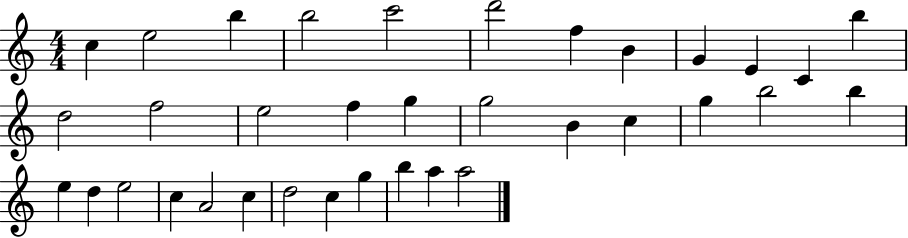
X:1
T:
M:4/4
L:1/8
K:C
c2 e4 b2 | b4 c'4 | d'4 f2 B2 | G2 E2 C2 b2 |
d4 f4 | e4 f2 g2 | g4 B2 c2 | g2 b4 b2 |
e2 d2 e4 | c2 A4 c2 | d4 c2 g2 | b2 a2 a4 |]